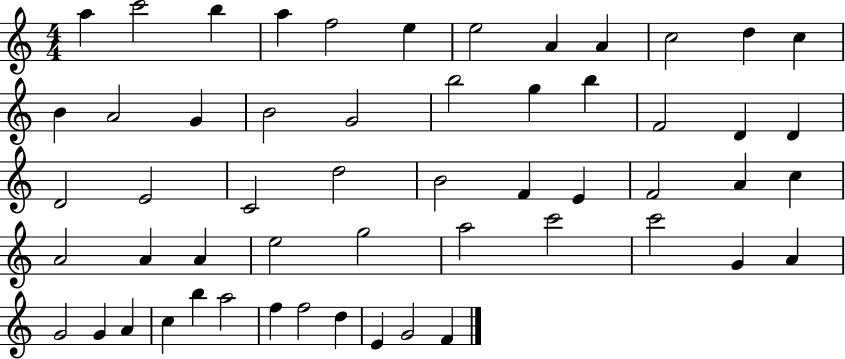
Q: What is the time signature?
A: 4/4